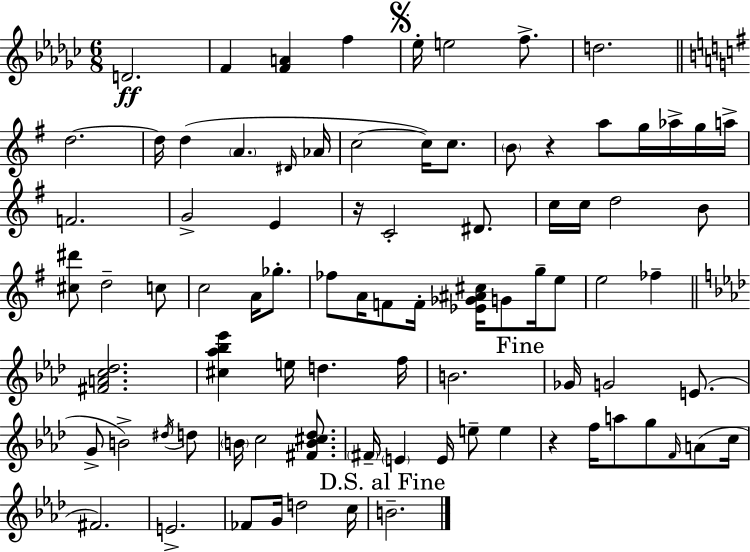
D4/h. F4/q [F4,A4]/q F5/q Eb5/s E5/h F5/e. D5/h. D5/h. D5/s D5/q A4/q. {D#4/s} Ab4/s C5/h C5/s C5/e. B4/e R/q A5/e G5/s Ab5/s G5/s A5/s F4/h. G4/h E4/q R/s C4/h D#4/e. C5/s C5/s D5/h B4/e [C#5,D#6]/e D5/h C5/e C5/h A4/s Gb5/e. Fb5/e A4/s F4/e F4/s [Eb4,Gb4,A#4,C#5]/s G4/e G5/s E5/e E5/h Fb5/q [F#4,A4,C5,Db5]/h. [C#5,Ab5,Bb5,Eb6]/q E5/s D5/q. F5/s B4/h. Gb4/s G4/h E4/e. G4/e B4/h {D#5/s} D5/e B4/s C5/h [F#4,B4,C#5,Db5]/e. F#4/s E4/q E4/s E5/e E5/q R/q F5/s A5/e G5/e {F4/s} A4/e C5/s F#4/h. E4/h. Fb4/e G4/s D5/h C5/s B4/h.